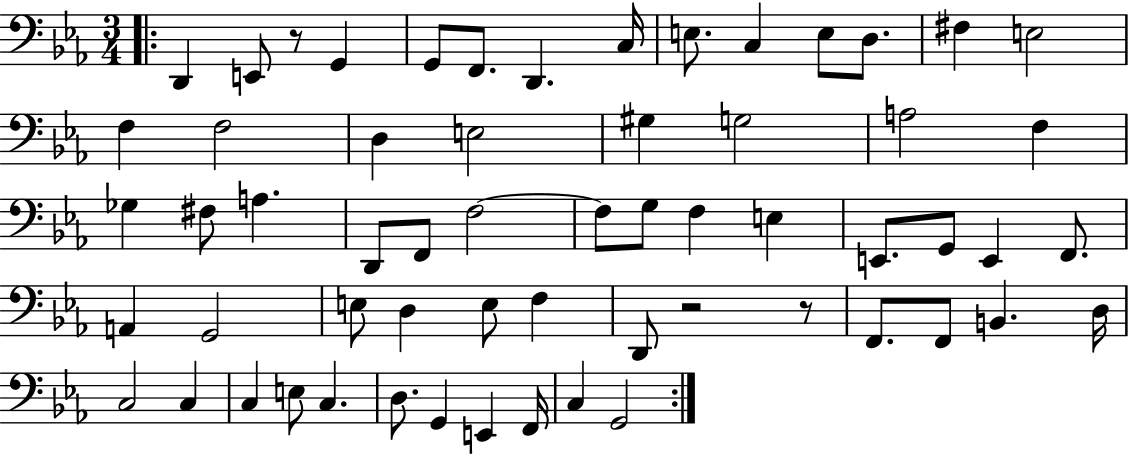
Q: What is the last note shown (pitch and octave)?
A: G2